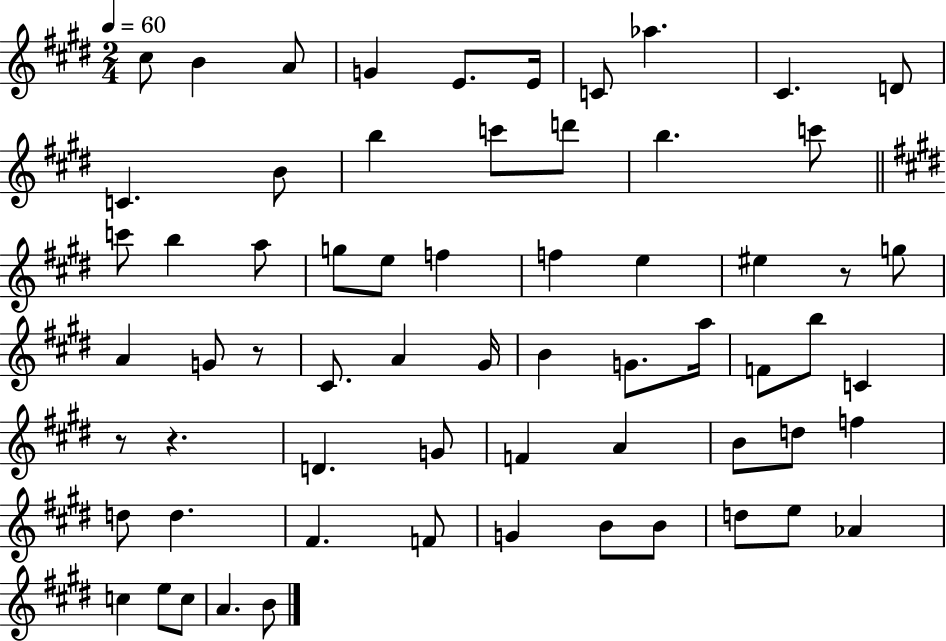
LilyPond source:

{
  \clef treble
  \numericTimeSignature
  \time 2/4
  \key e \major
  \tempo 4 = 60
  cis''8 b'4 a'8 | g'4 e'8. e'16 | c'8 aes''4. | cis'4. d'8 | \break c'4. b'8 | b''4 c'''8 d'''8 | b''4. c'''8 | \bar "||" \break \key e \major c'''8 b''4 a''8 | g''8 e''8 f''4 | f''4 e''4 | eis''4 r8 g''8 | \break a'4 g'8 r8 | cis'8. a'4 gis'16 | b'4 g'8. a''16 | f'8 b''8 c'4 | \break r8 r4. | d'4. g'8 | f'4 a'4 | b'8 d''8 f''4 | \break d''8 d''4. | fis'4. f'8 | g'4 b'8 b'8 | d''8 e''8 aes'4 | \break c''4 e''8 c''8 | a'4. b'8 | \bar "|."
}